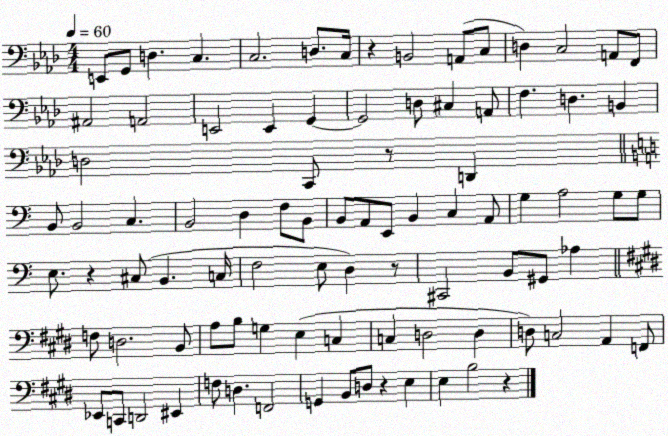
X:1
T:
M:4/4
L:1/8
Q:1/4=60
K:Ab clef=bass
=E,, G,, =D,3 C,3 | C,6 =D,3/2 C,/2 | z2 =B,,4 (=A,, C, | =D,2) C,4 =A,, F,, |
^A,,4 =A,,4 | =E,,4 =E,,2 G,,2- | G,,4 =D, ^C,2 =A,, | F,3 =D,3 =B,,2 |
=D,4 C,, z =D,,2 ||
K:Am clef=bass
B,, B,,4 C,3 | B,,4 D,2 F, B,, | B,, A,, E,, B,,2 C,2 A,, | G,2 A,4 G, G, |
E,3/2 z2 (^C, B,,3 =C,/2 | F,4 E, D,2) z | ^C,,4 B,, ^G,, _A,2 ||
K:E clef=bass
=F, =D,6 B,, | A, B, =G,2 (E,2 =C,2 | =C,2 =D,4 =D,2 | =D,) =C,4 A,,2 =F,, |
_E,, =C,, =D,,4 ^E,,2 | =F, =D,3 =F,,4 | =G,,2 B,, =D, z2 E,2 | E,2 B,4 z2 |]